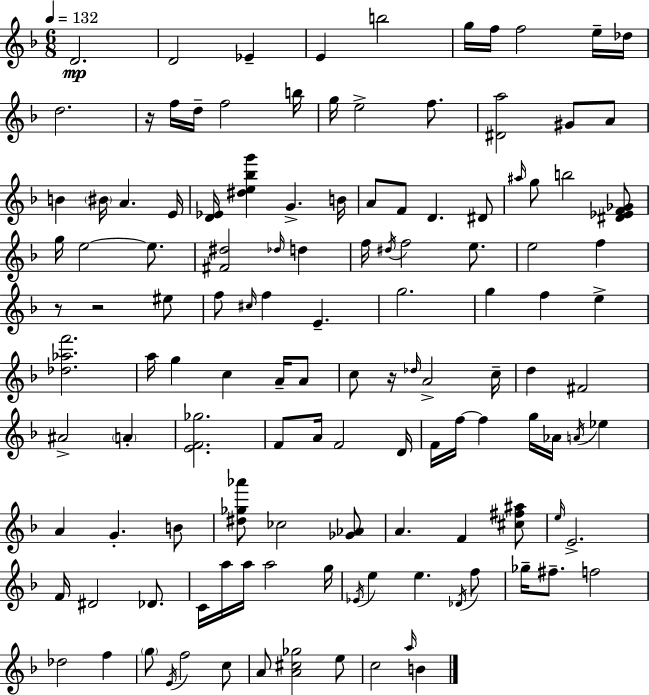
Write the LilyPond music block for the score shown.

{
  \clef treble
  \numericTimeSignature
  \time 6/8
  \key f \major
  \tempo 4 = 132
  d'2.\mp | d'2 ees'4-- | e'4 b''2 | g''16 f''16 f''2 e''16-- des''16 | \break d''2. | r16 f''16 d''16-- f''2 b''16 | g''16 e''2-> f''8. | <dis' a''>2 gis'8 a'8 | \break b'4 \parenthesize bis'16 a'4. e'16 | <d' ees'>16 <dis'' e'' bes'' g'''>4 g'4.-> b'16 | a'8 f'8 d'4. dis'8 | \grace { ais''16 } g''8 b''2 <dis' ees' f' ges'>8 | \break g''16 e''2~ e''8. | <fis' dis''>2 \grace { des''16 } d''4 | f''16 \acciaccatura { dis''16 } f''2 e''8. | e''2 f''4 | \break r8 r2 eis''8 | f''8 \grace { cis''16 } f''4 e'4.-- | g''2. | g''4 f''4 e''4-> | \break <des'' aes'' f'''>2. | a''16 g''4 c''4 a'16-- a'8 | c''8 r16 \grace { des''16 } a'2-> c''16-- | d''4 fis'2 | \break ais'2-> \parenthesize a'4-. | <e' f' ges''>2. | f'8 a'16 f'2 d'16 | f'16 f''16~ f''4 g''16 aes'16 \acciaccatura { a'16 } ees''4 | \break a'4 g'4.-. b'8 | <dis'' ges'' aes'''>8 ces''2 <ges' aes'>8 | a'4. f'4 <cis'' fis'' ais''>8 | \grace { e''16 } e'2.-> | \break f'16 dis'2 des'8. | c'16 a''16 a''16 a''2 g''16 | \acciaccatura { ees'16 } e''4 e''4. \acciaccatura { des'16 } f''8 | ges''16-- fis''8.-- f''2 | \break des''2 f''4 | \parenthesize g''8 \acciaccatura { e'16 } f''2 c''8 | a'8 <a' cis'' ges''>2 e''8 | c''2 \grace { a''16 } b'4 | \break \bar "|."
}